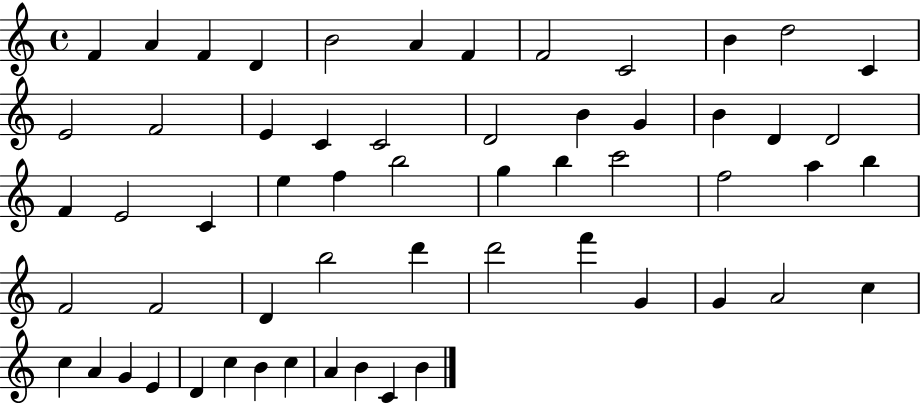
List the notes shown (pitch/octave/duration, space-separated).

F4/q A4/q F4/q D4/q B4/h A4/q F4/q F4/h C4/h B4/q D5/h C4/q E4/h F4/h E4/q C4/q C4/h D4/h B4/q G4/q B4/q D4/q D4/h F4/q E4/h C4/q E5/q F5/q B5/h G5/q B5/q C6/h F5/h A5/q B5/q F4/h F4/h D4/q B5/h D6/q D6/h F6/q G4/q G4/q A4/h C5/q C5/q A4/q G4/q E4/q D4/q C5/q B4/q C5/q A4/q B4/q C4/q B4/q